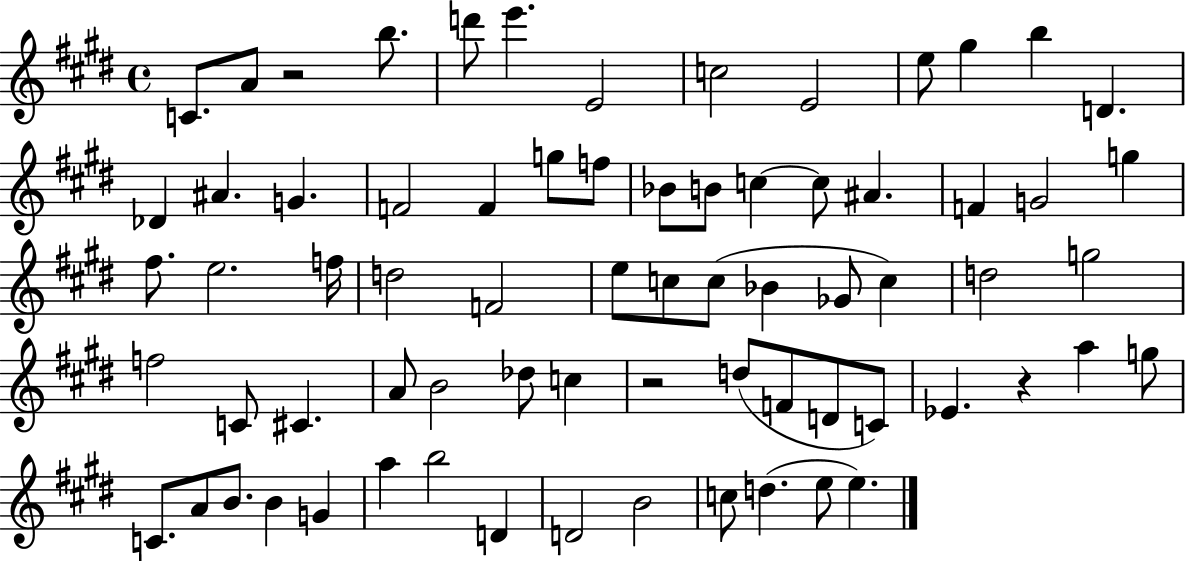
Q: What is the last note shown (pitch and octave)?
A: E5